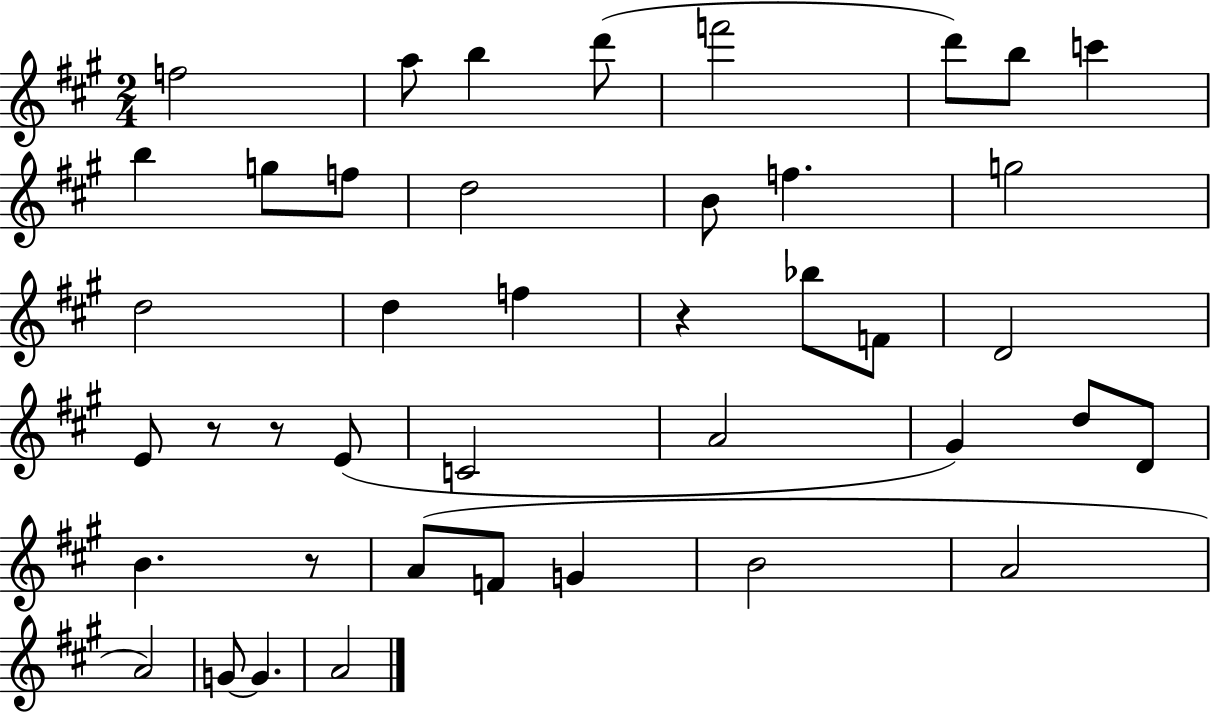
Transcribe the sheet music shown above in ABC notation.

X:1
T:
M:2/4
L:1/8
K:A
=f4 | a b2 (d' | =f'4 | d') b =c'2 |
b2 =g =f | d4 | B =f3 | =g4 |
d4 | d2 =f2 | z2 _b =F | D4 |
E z z (E | =C4 | A4 | G2) d D |
B3 z | (A =F =G2 | B4 | A4 |
A4) | =G- =G3 | A4 |]